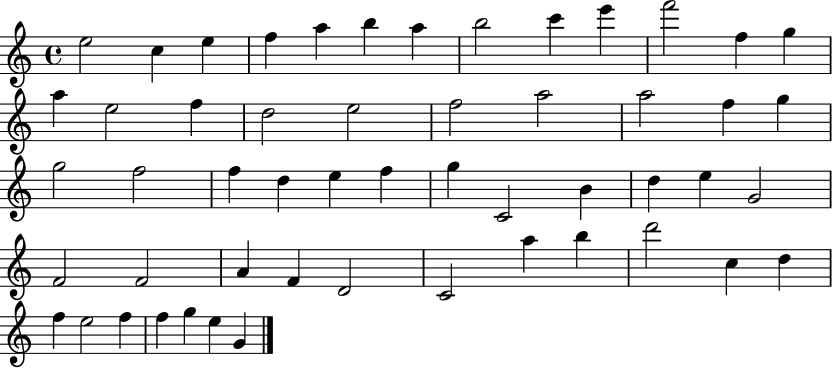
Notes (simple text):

E5/h C5/q E5/q F5/q A5/q B5/q A5/q B5/h C6/q E6/q F6/h F5/q G5/q A5/q E5/h F5/q D5/h E5/h F5/h A5/h A5/h F5/q G5/q G5/h F5/h F5/q D5/q E5/q F5/q G5/q C4/h B4/q D5/q E5/q G4/h F4/h F4/h A4/q F4/q D4/h C4/h A5/q B5/q D6/h C5/q D5/q F5/q E5/h F5/q F5/q G5/q E5/q G4/q